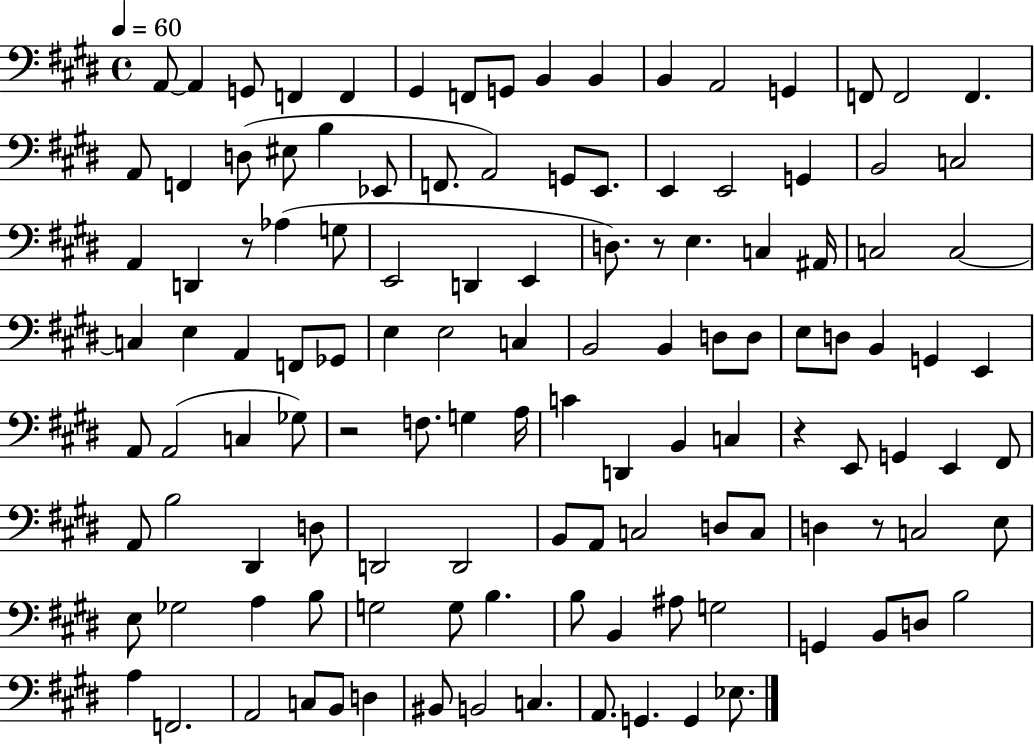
{
  \clef bass
  \time 4/4
  \defaultTimeSignature
  \key e \major
  \tempo 4 = 60
  a,8~ a,4 g,8 f,4 f,4 | gis,4 f,8 g,8 b,4 b,4 | b,4 a,2 g,4 | f,8 f,2 f,4. | \break a,8 f,4 d8( eis8 b4 ees,8 | f,8. a,2) g,8 e,8. | e,4 e,2 g,4 | b,2 c2 | \break a,4 d,4 r8 aes4( g8 | e,2 d,4 e,4 | d8.) r8 e4. c4 ais,16 | c2 c2~ | \break c4 e4 a,4 f,8 ges,8 | e4 e2 c4 | b,2 b,4 d8 d8 | e8 d8 b,4 g,4 e,4 | \break a,8 a,2( c4 ges8) | r2 f8. g4 a16 | c'4 d,4 b,4 c4 | r4 e,8 g,4 e,4 fis,8 | \break a,8 b2 dis,4 d8 | d,2 d,2 | b,8 a,8 c2 d8 c8 | d4 r8 c2 e8 | \break e8 ges2 a4 b8 | g2 g8 b4. | b8 b,4 ais8 g2 | g,4 b,8 d8 b2 | \break a4 f,2. | a,2 c8 b,8 d4 | bis,8 b,2 c4. | a,8. g,4. g,4 ees8. | \break \bar "|."
}